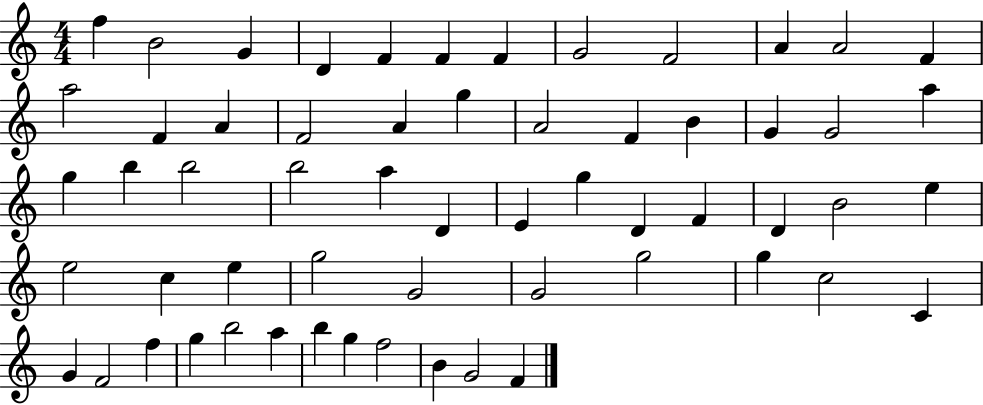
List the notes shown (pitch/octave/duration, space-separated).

F5/q B4/h G4/q D4/q F4/q F4/q F4/q G4/h F4/h A4/q A4/h F4/q A5/h F4/q A4/q F4/h A4/q G5/q A4/h F4/q B4/q G4/q G4/h A5/q G5/q B5/q B5/h B5/h A5/q D4/q E4/q G5/q D4/q F4/q D4/q B4/h E5/q E5/h C5/q E5/q G5/h G4/h G4/h G5/h G5/q C5/h C4/q G4/q F4/h F5/q G5/q B5/h A5/q B5/q G5/q F5/h B4/q G4/h F4/q